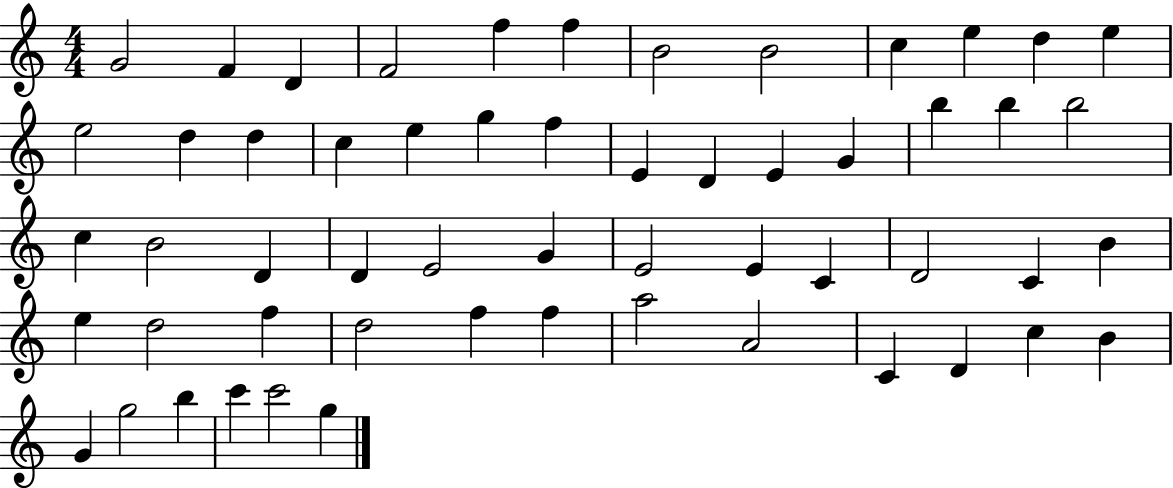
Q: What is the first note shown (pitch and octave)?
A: G4